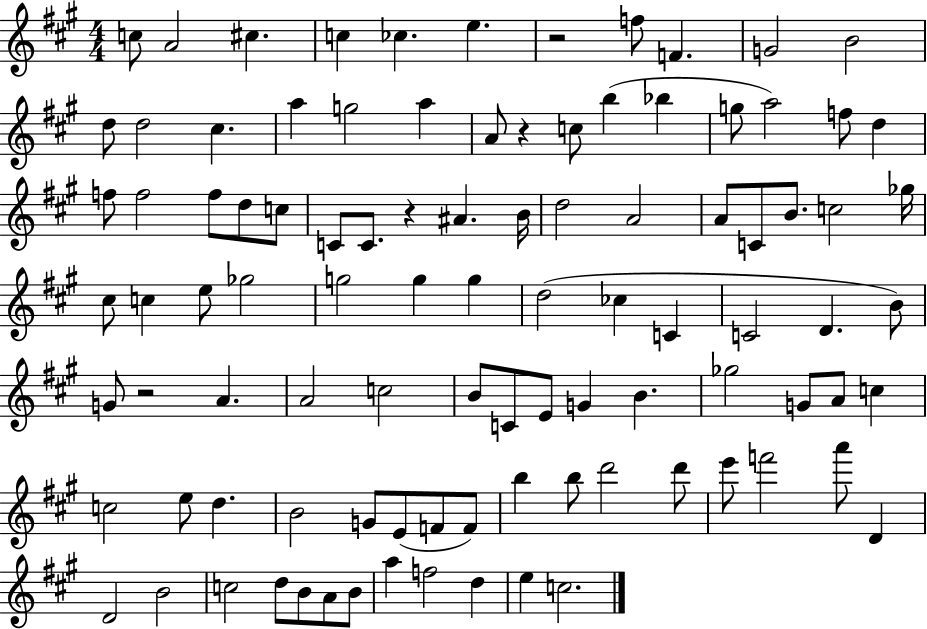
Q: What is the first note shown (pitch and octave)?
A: C5